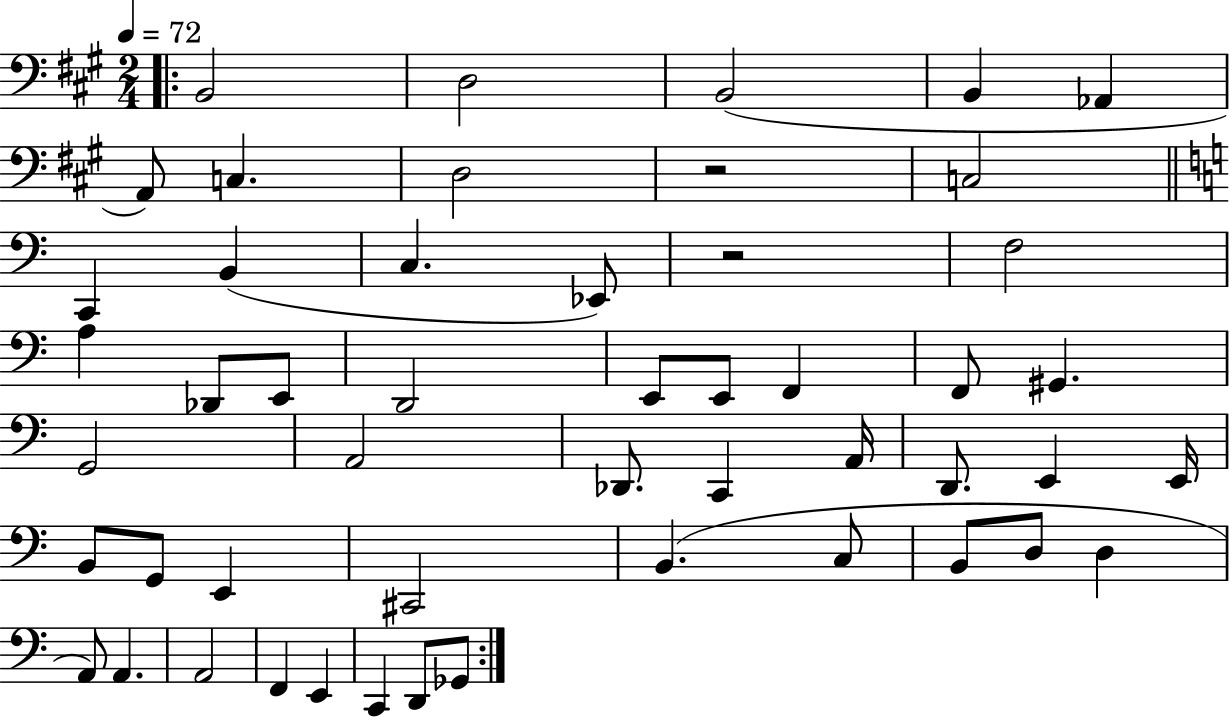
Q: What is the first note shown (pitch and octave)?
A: B2